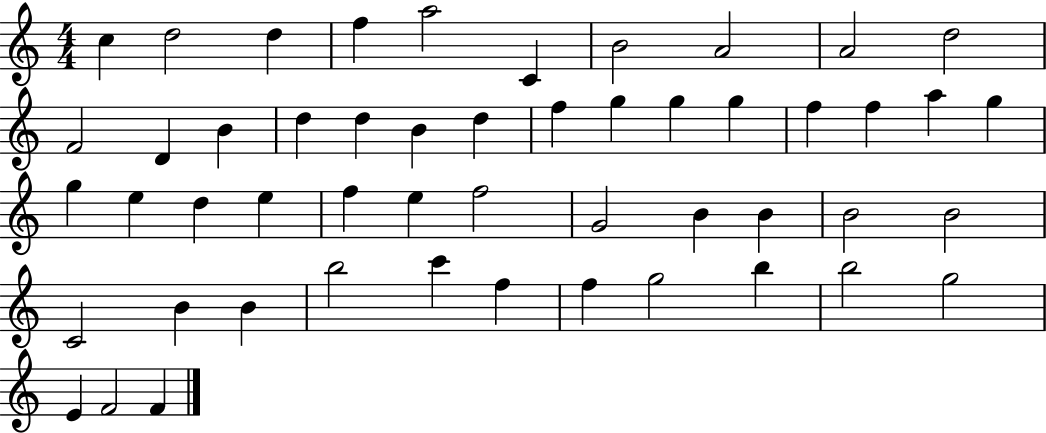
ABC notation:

X:1
T:
M:4/4
L:1/8
K:C
c2 d4 d2 | f2 a4 C2 | B4 A4 | A4 d4 |
F4 D2 B2 | d2 d2 B2 d2 | f2 g2 g2 g2 | f2 f2 a2 g2 |
g2 e2 d2 e2 | f2 e2 f4 | G4 B2 B2 | B4 B4 |
C4 B2 B2 | b4 c'2 f2 | f2 g4 b2 | b4 g4 |
E2 F4 F2 |]